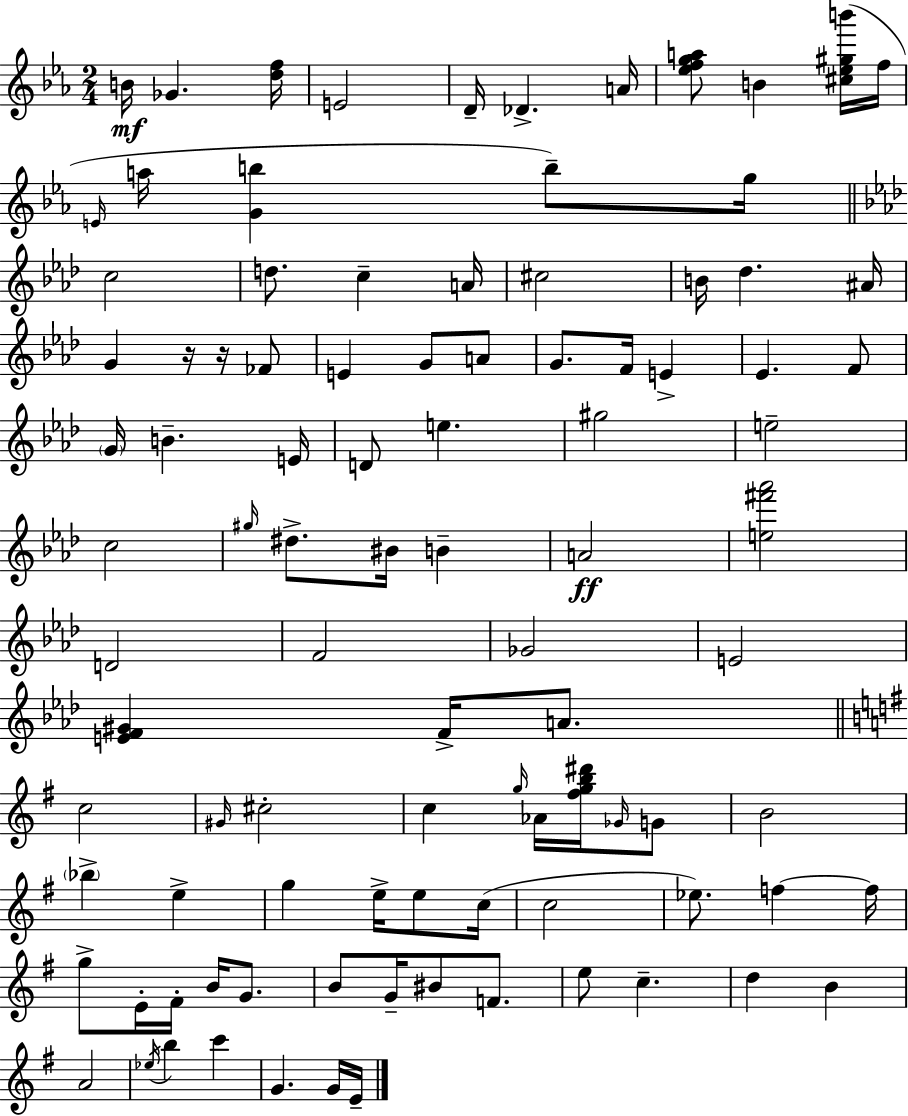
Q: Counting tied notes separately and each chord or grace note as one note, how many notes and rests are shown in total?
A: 97